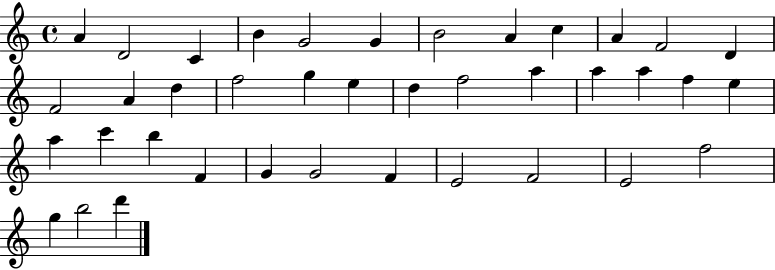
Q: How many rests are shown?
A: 0